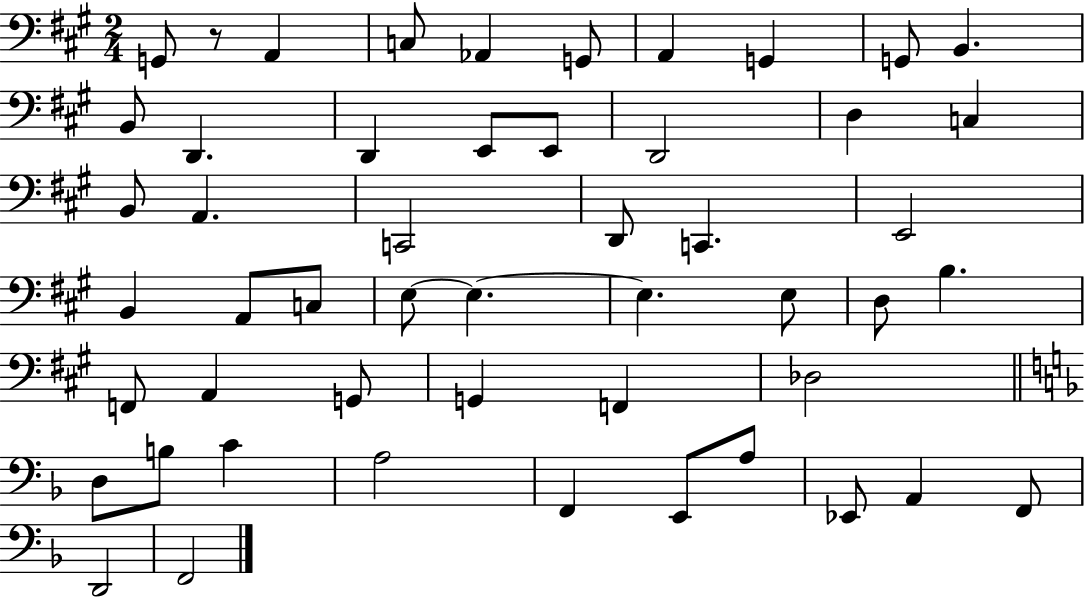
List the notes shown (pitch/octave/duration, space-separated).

G2/e R/e A2/q C3/e Ab2/q G2/e A2/q G2/q G2/e B2/q. B2/e D2/q. D2/q E2/e E2/e D2/h D3/q C3/q B2/e A2/q. C2/h D2/e C2/q. E2/h B2/q A2/e C3/e E3/e E3/q. E3/q. E3/e D3/e B3/q. F2/e A2/q G2/e G2/q F2/q Db3/h D3/e B3/e C4/q A3/h F2/q E2/e A3/e Eb2/e A2/q F2/e D2/h F2/h